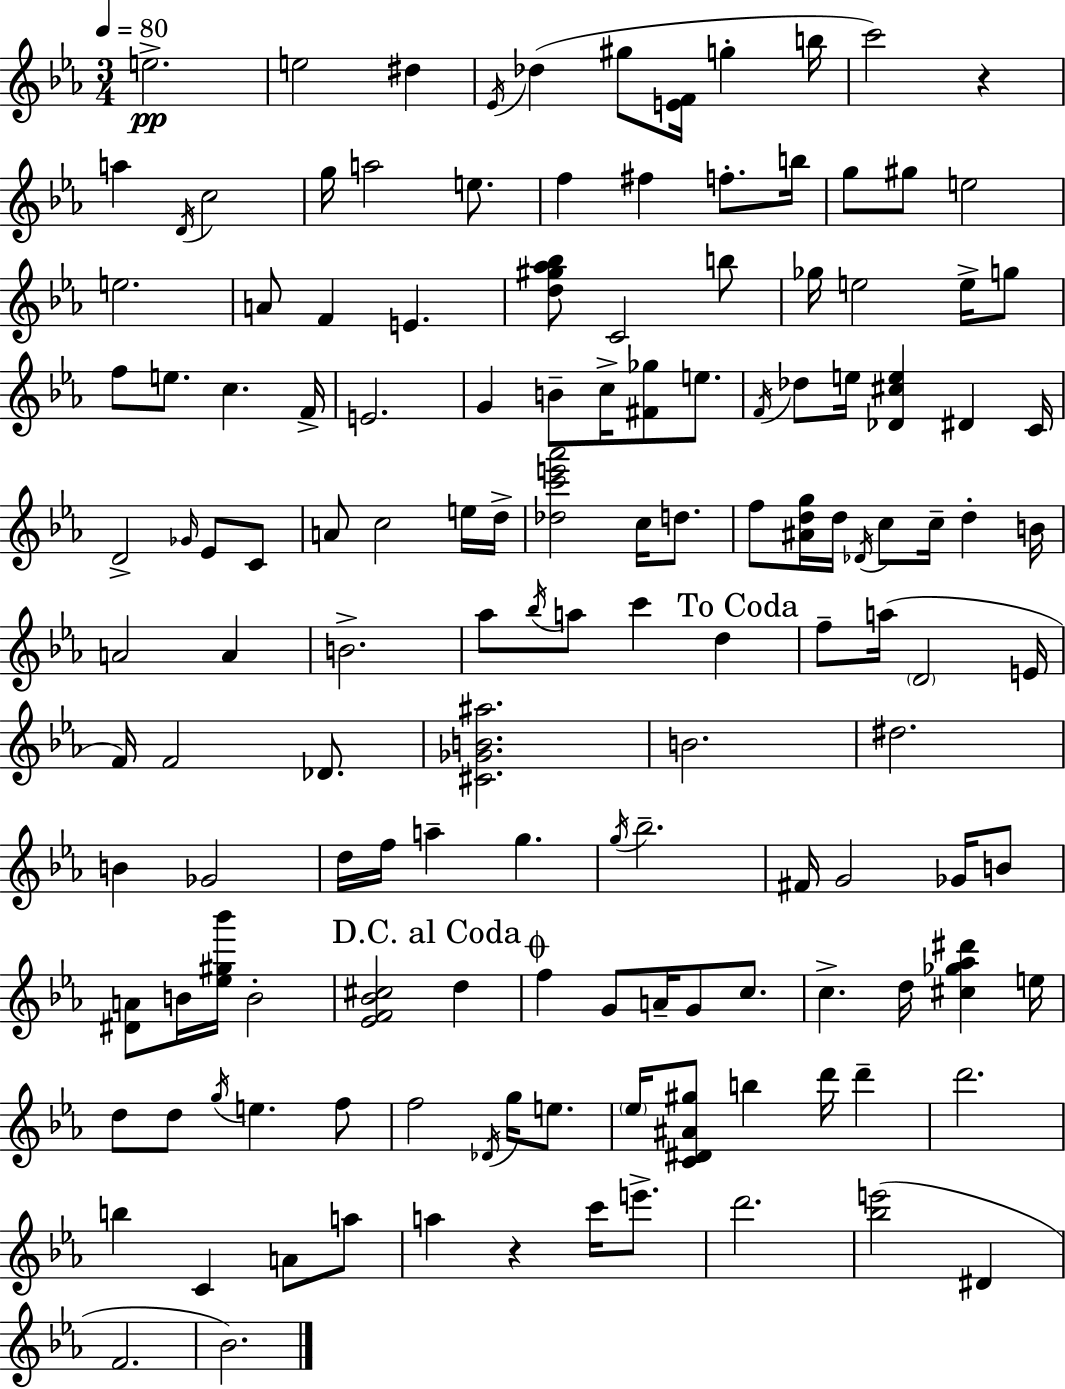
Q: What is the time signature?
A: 3/4